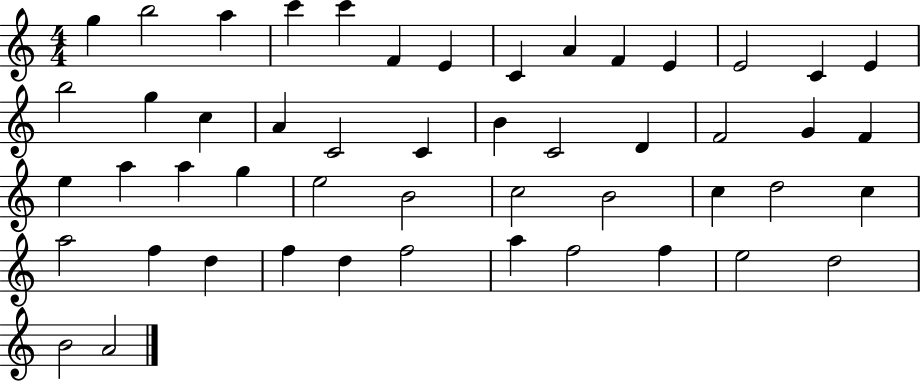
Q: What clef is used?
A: treble